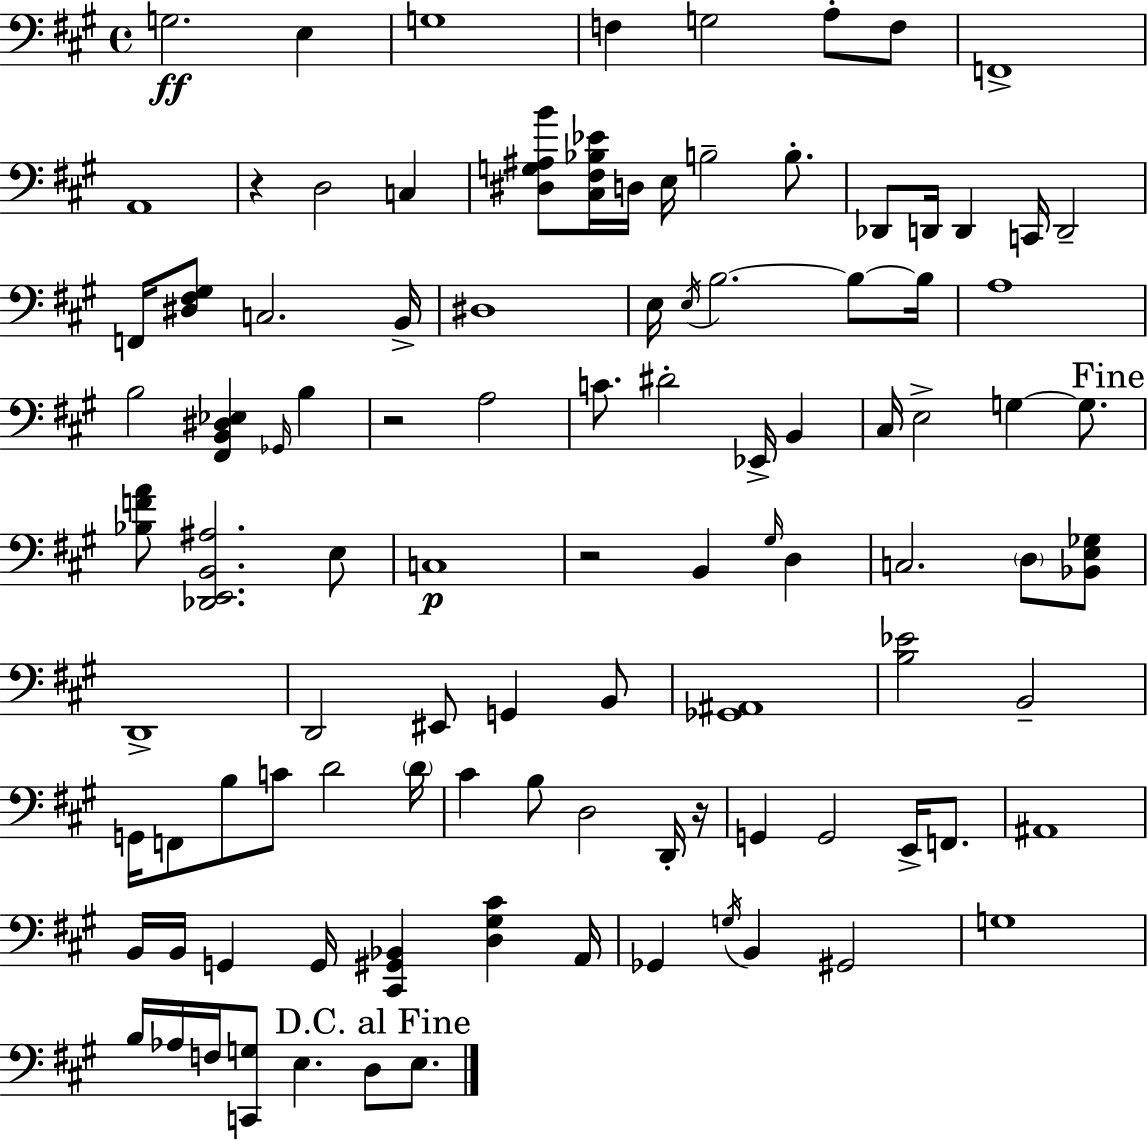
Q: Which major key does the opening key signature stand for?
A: A major